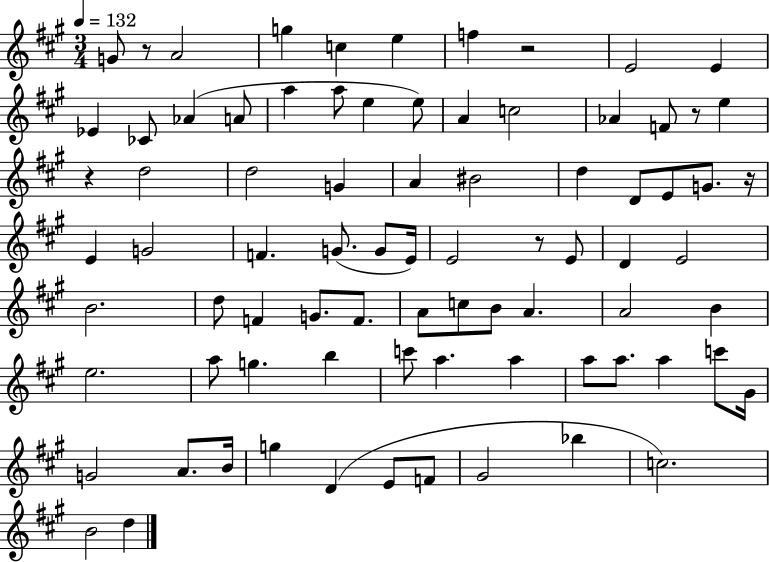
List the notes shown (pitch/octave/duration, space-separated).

G4/e R/e A4/h G5/q C5/q E5/q F5/q R/h E4/h E4/q Eb4/q Cb4/e Ab4/q A4/e A5/q A5/e E5/q E5/e A4/q C5/h Ab4/q F4/e R/e E5/q R/q D5/h D5/h G4/q A4/q B#4/h D5/q D4/e E4/e G4/e. R/s E4/q G4/h F4/q. G4/e. G4/e E4/s E4/h R/e E4/e D4/q E4/h B4/h. D5/e F4/q G4/e. F4/e. A4/e C5/e B4/e A4/q. A4/h B4/q E5/h. A5/e G5/q. B5/q C6/e A5/q. A5/q A5/e A5/e. A5/q C6/e G#4/s G4/h A4/e. B4/s G5/q D4/q E4/e F4/e G#4/h Bb5/q C5/h. B4/h D5/q